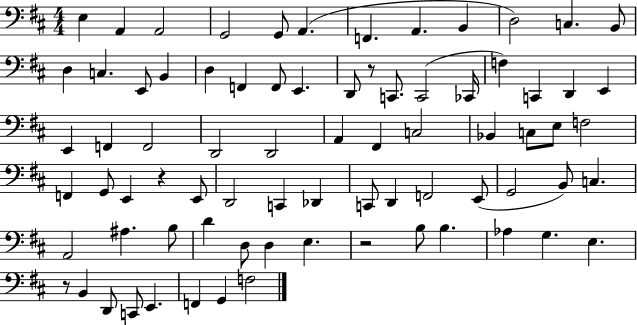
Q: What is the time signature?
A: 4/4